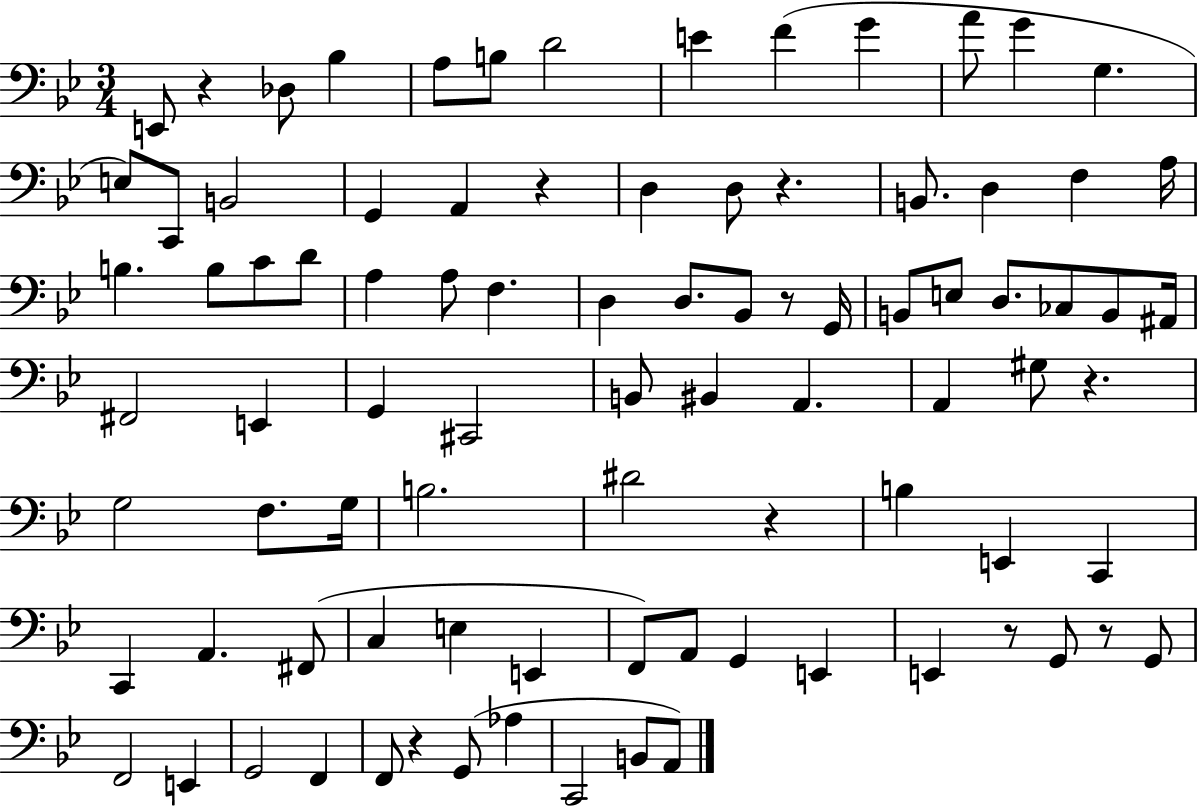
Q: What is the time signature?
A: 3/4